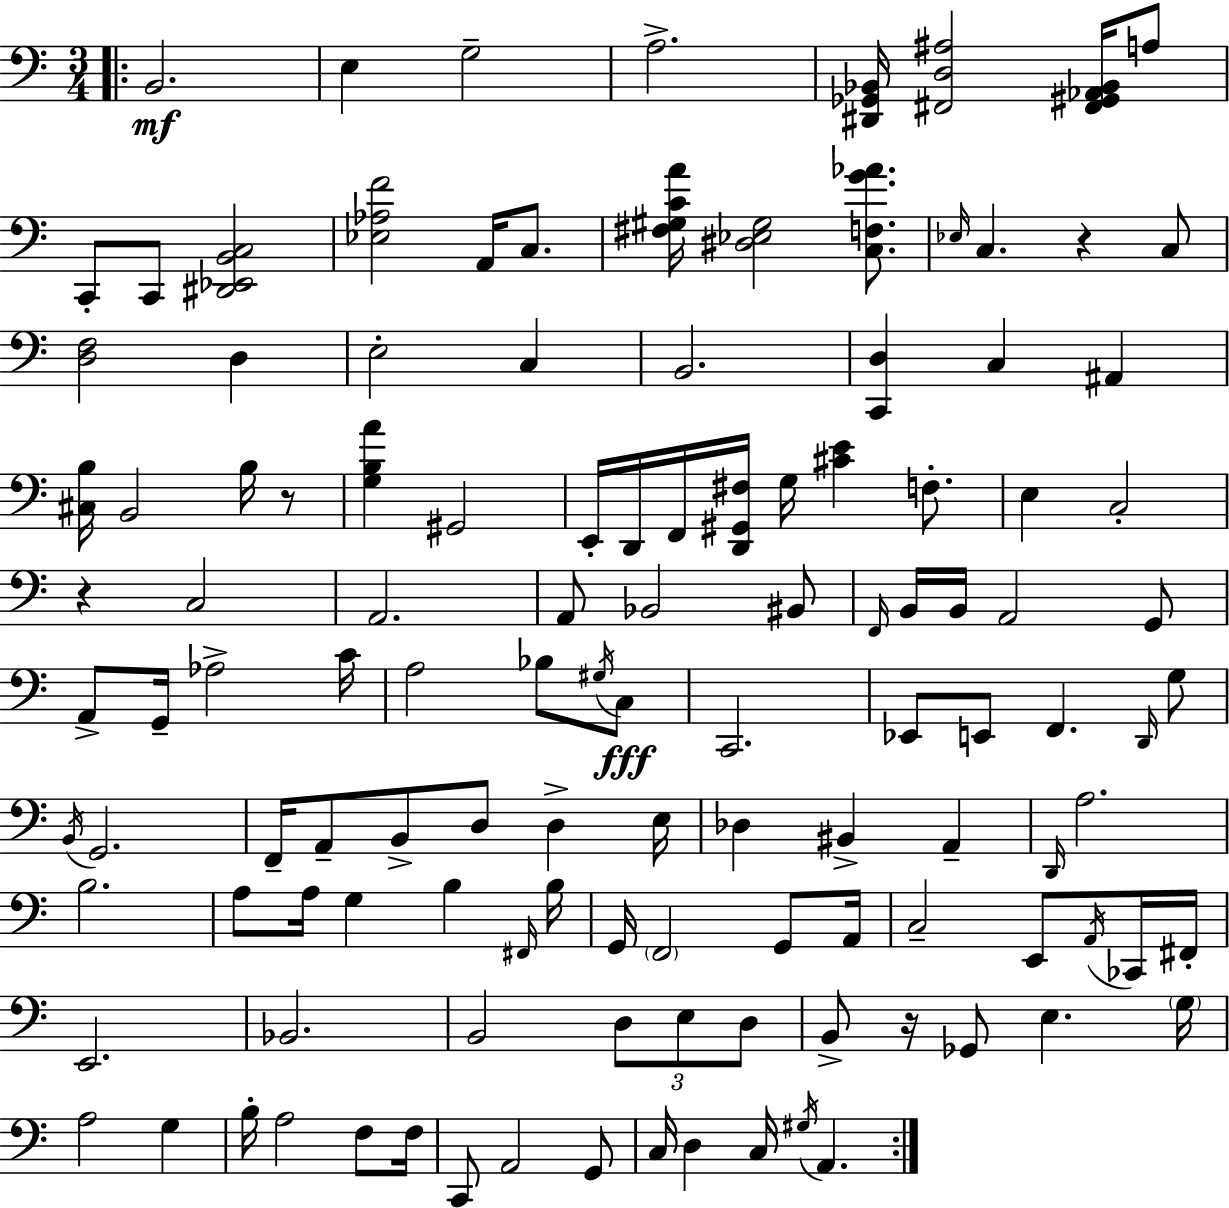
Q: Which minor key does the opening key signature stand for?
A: A minor